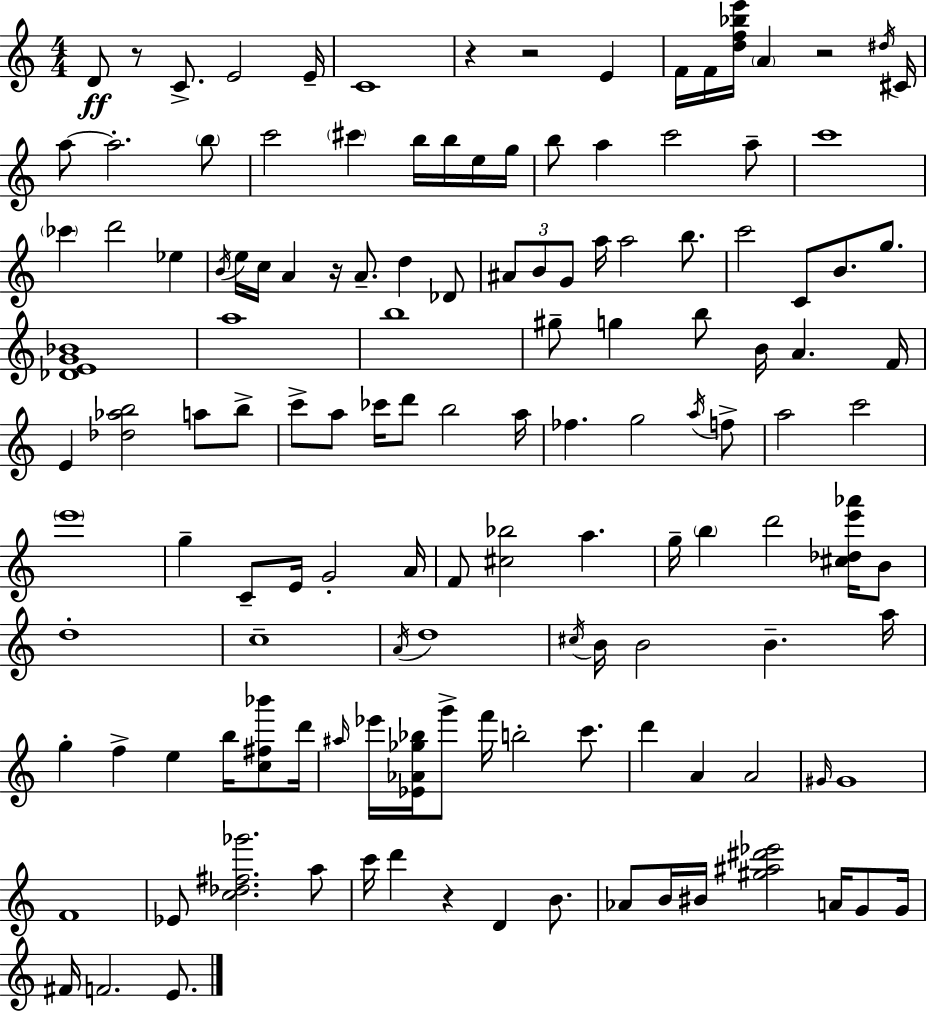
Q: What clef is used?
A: treble